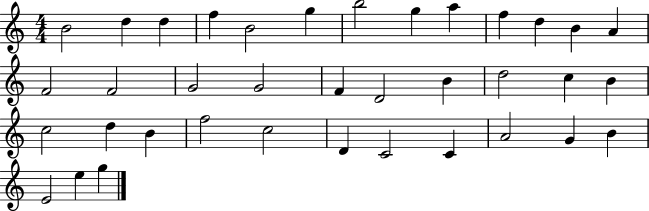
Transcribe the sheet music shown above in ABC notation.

X:1
T:
M:4/4
L:1/8
K:C
B4 d2 d2 | f2 B4 g2 | b4 g2 a2 | f2 d2 B2 A2 |
F4 F4 | G4 G4 | F2 D4 B2 | d4 c2 B2 |
c4 d2 B2 | f4 c4 | D2 C4 C2 | A4 G2 B2 |
E4 e2 g2 |]